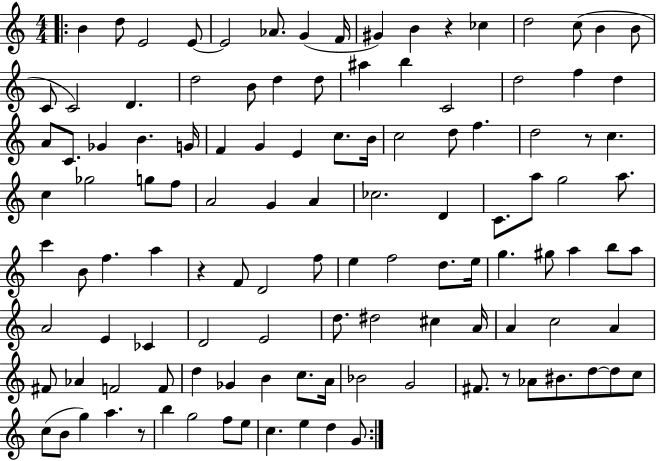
{
  \clef treble
  \numericTimeSignature
  \time 4/4
  \key c \major
  \repeat volta 2 { \bar ".|:" b'4 d''8 e'2 e'8~ | e'2 aes'8. g'4( f'16 | gis'4) b'4 r4 ces''4 | d''2 c''8( b'4 b'8 | \break c'8 c'2) d'4. | d''2 b'8 d''4 d''8 | ais''4 b''4 c'2 | d''2 f''4 d''4 | \break a'8 c'8. ges'4 b'4. g'16 | f'4 g'4 e'4 c''8. b'16 | c''2 d''8 f''4. | d''2 r8 c''4. | \break c''4 ges''2 g''8 f''8 | a'2 g'4 a'4 | ces''2. d'4 | c'8. a''8 g''2 a''8. | \break c'''4 b'8 f''4. a''4 | r4 f'8 d'2 f''8 | e''4 f''2 d''8. e''16 | g''4. gis''8 a''4 b''8 a''8 | \break a'2 e'4 ces'4 | d'2 e'2 | d''8. dis''2 cis''4 a'16 | a'4 c''2 a'4 | \break fis'8 aes'4 f'2 f'8 | d''4 ges'4 b'4 c''8. a'16 | bes'2 g'2 | fis'8. r8 aes'8 bis'8. d''8~ d''8 c''8 | \break c''8( b'8 g''4) a''4. r8 | b''4 g''2 f''8 e''8 | c''4. e''4 d''4 g'8 | }
}